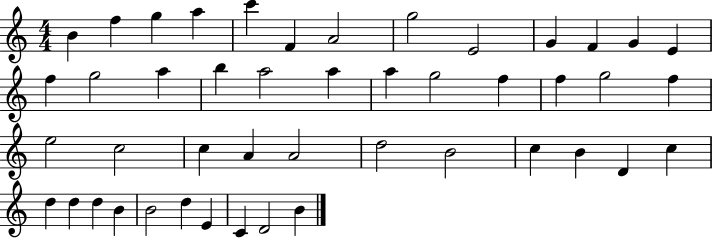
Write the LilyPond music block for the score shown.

{
  \clef treble
  \numericTimeSignature
  \time 4/4
  \key c \major
  b'4 f''4 g''4 a''4 | c'''4 f'4 a'2 | g''2 e'2 | g'4 f'4 g'4 e'4 | \break f''4 g''2 a''4 | b''4 a''2 a''4 | a''4 g''2 f''4 | f''4 g''2 f''4 | \break e''2 c''2 | c''4 a'4 a'2 | d''2 b'2 | c''4 b'4 d'4 c''4 | \break d''4 d''4 d''4 b'4 | b'2 d''4 e'4 | c'4 d'2 b'4 | \bar "|."
}